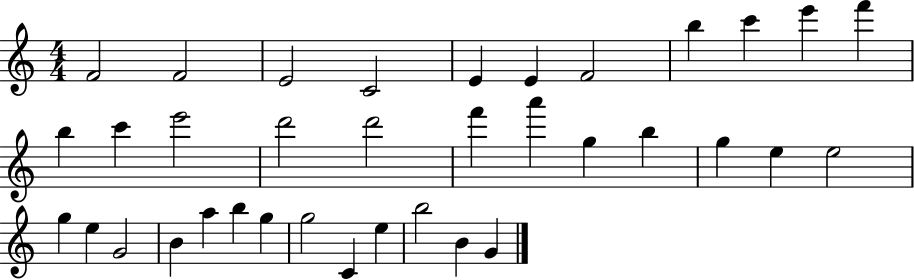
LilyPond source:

{
  \clef treble
  \numericTimeSignature
  \time 4/4
  \key c \major
  f'2 f'2 | e'2 c'2 | e'4 e'4 f'2 | b''4 c'''4 e'''4 f'''4 | \break b''4 c'''4 e'''2 | d'''2 d'''2 | f'''4 a'''4 g''4 b''4 | g''4 e''4 e''2 | \break g''4 e''4 g'2 | b'4 a''4 b''4 g''4 | g''2 c'4 e''4 | b''2 b'4 g'4 | \break \bar "|."
}